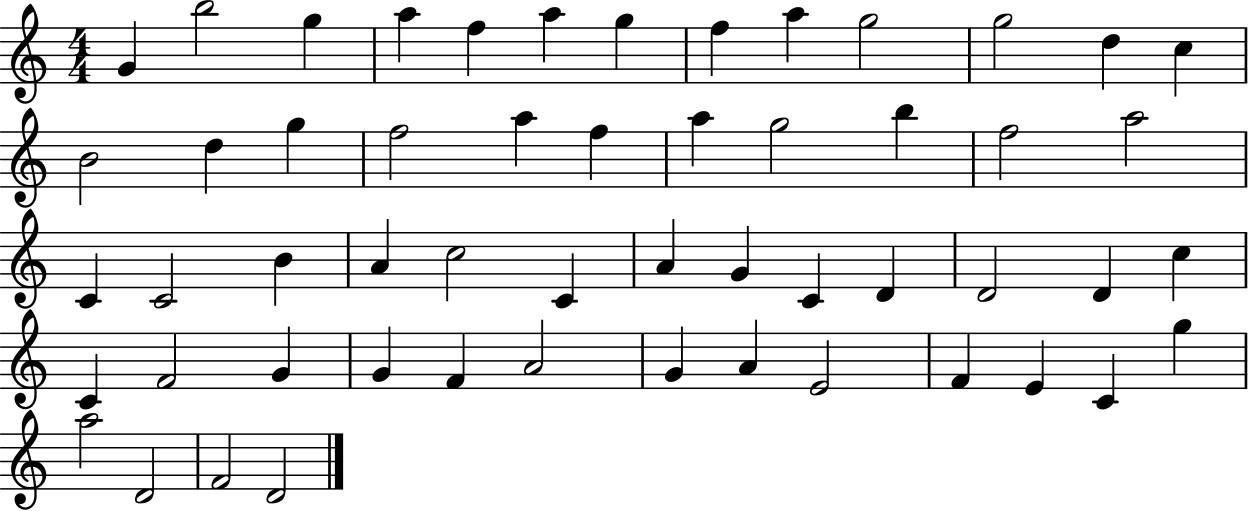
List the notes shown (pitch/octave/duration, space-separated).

G4/q B5/h G5/q A5/q F5/q A5/q G5/q F5/q A5/q G5/h G5/h D5/q C5/q B4/h D5/q G5/q F5/h A5/q F5/q A5/q G5/h B5/q F5/h A5/h C4/q C4/h B4/q A4/q C5/h C4/q A4/q G4/q C4/q D4/q D4/h D4/q C5/q C4/q F4/h G4/q G4/q F4/q A4/h G4/q A4/q E4/h F4/q E4/q C4/q G5/q A5/h D4/h F4/h D4/h